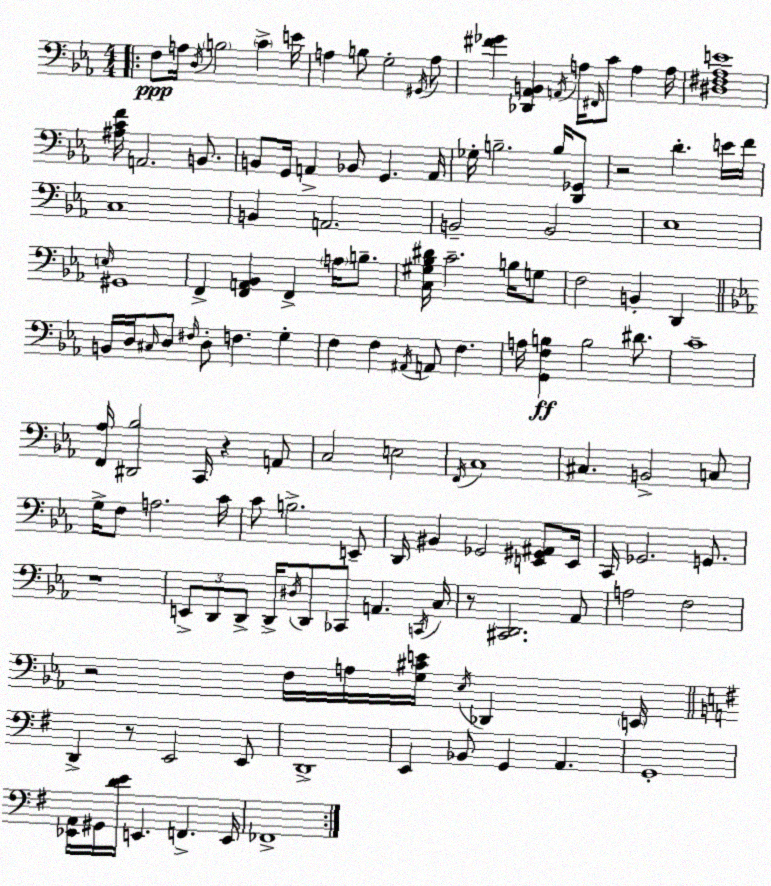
X:1
T:
M:4/4
L:1/8
K:Cm clef=bass
|: !ppp!F, =A,/2 {/D,/2} =B,4 !accent!C2 =E/2 | =A,2 =B, .G,4 {/^G,,/2} =A, | [^F_G]2 [_D,,A,,=B,,]2 {/=A,,/2} =A,/2 {^F,,/2} C =A,2 =A,/2 | [^D,^F,A,=E]8 |
[^A,CF]/2 =A,,6 =B,,3/2 | =B,, G,,/2 !accent!=A,,2 _B,, G,,3 =A,,/2 | ._G,/2 !tenuto!=B,6 =B,/2 [D,,_G,,] | z4 .D3 =E/2 F/2 |
C,8 | =B,,2 =A,,6 | !tenuto!=B,,4 =B,,4 | E,8 |
{=E,/2} ^G,,8 | !accent!F,,2 [F,,=A,,B,,]2 !accent!F,,2 =A,/2 !tenuto!=B,3/2 | [C,^G,B,^D]/2 !tenuto!C6 =B,/2 =G, | F,4 .=B,,2 D,,2 ||
K:Eb clef=bass
=B,,/2 D,/2 {^C,/2} D, {^F,/2} .D, =F,3 .G,2 | F,2 F,2 {/^A,,/2} =A,, F,3 | =A,/2 !ff![G,,F,=B,]2 =B,4 ^D3/2 | !tenuto!C8 |
[F,,A,]/2 [^D,,B,]4 C,,/2 z2 =A,, | C,4 =E,4 | {/F,,/2} C,8 | ^C,3 !accent!=B,,4 =C, |
!accent!G,/2 F, =A,6 C/2 | C !accent!=B,6 !tenuto!=E,, | D,,/2 ^B,,2 _G,,4 [=E,,^G,,^A,,] =E,,/2 | C,,/2 _G,,6 =G,,3/2 |
z8 | (3!accent!=E,, D,, !accent!D,, !accent!D,,/2 {/^D,/2} =D,, _C,, =A,,3 {/=C,,/2} =C,/2 | z [^C,,D,,]6 A,, | =A,4 F,4 |
z4 F,/2 =A,/2 [G,^C=E]/2 {/_E,/2} _D,,2 =E,,/2 ||
K:Em clef=bass
!accent!D,,2 z E,,4 E,, | !accent!D,,8 | E,,2 _B,, G,,2 A,,3 | .G,,8 |
[_E,,A,,]/2 ^G,,/2 [D=E]/2 =E,,3 !accent!=F,,3 =E,,/2 | !accent!_F,,8 :|